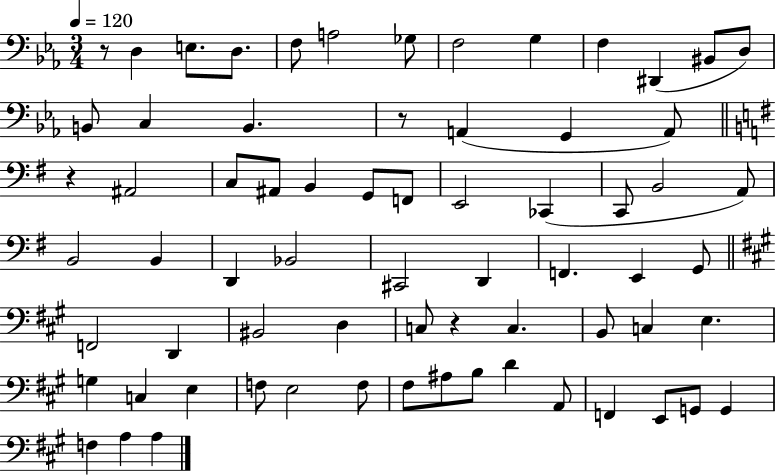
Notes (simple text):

R/e D3/q E3/e. D3/e. F3/e A3/h Gb3/e F3/h G3/q F3/q D#2/q B#2/e D3/e B2/e C3/q B2/q. R/e A2/q G2/q A2/e R/q A#2/h C3/e A#2/e B2/q G2/e F2/e E2/h Cb2/q C2/e B2/h A2/e B2/h B2/q D2/q Bb2/h C#2/h D2/q F2/q. E2/q G2/e F2/h D2/q B#2/h D3/q C3/e R/q C3/q. B2/e C3/q E3/q. G3/q C3/q E3/q F3/e E3/h F3/e F#3/e A#3/e B3/e D4/q A2/e F2/q E2/e G2/e G2/q F3/q A3/q A3/q